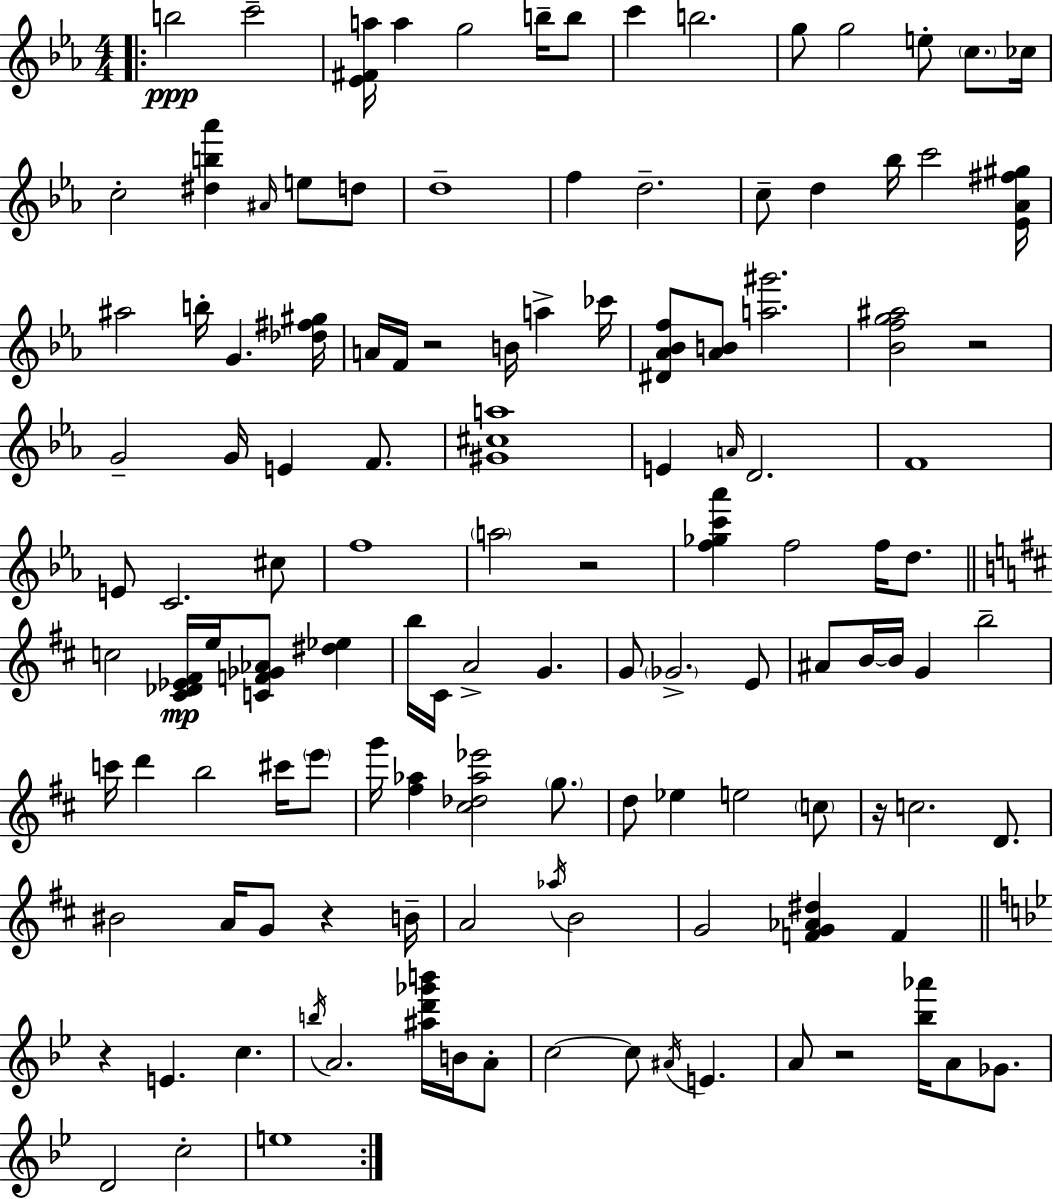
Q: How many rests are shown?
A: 7